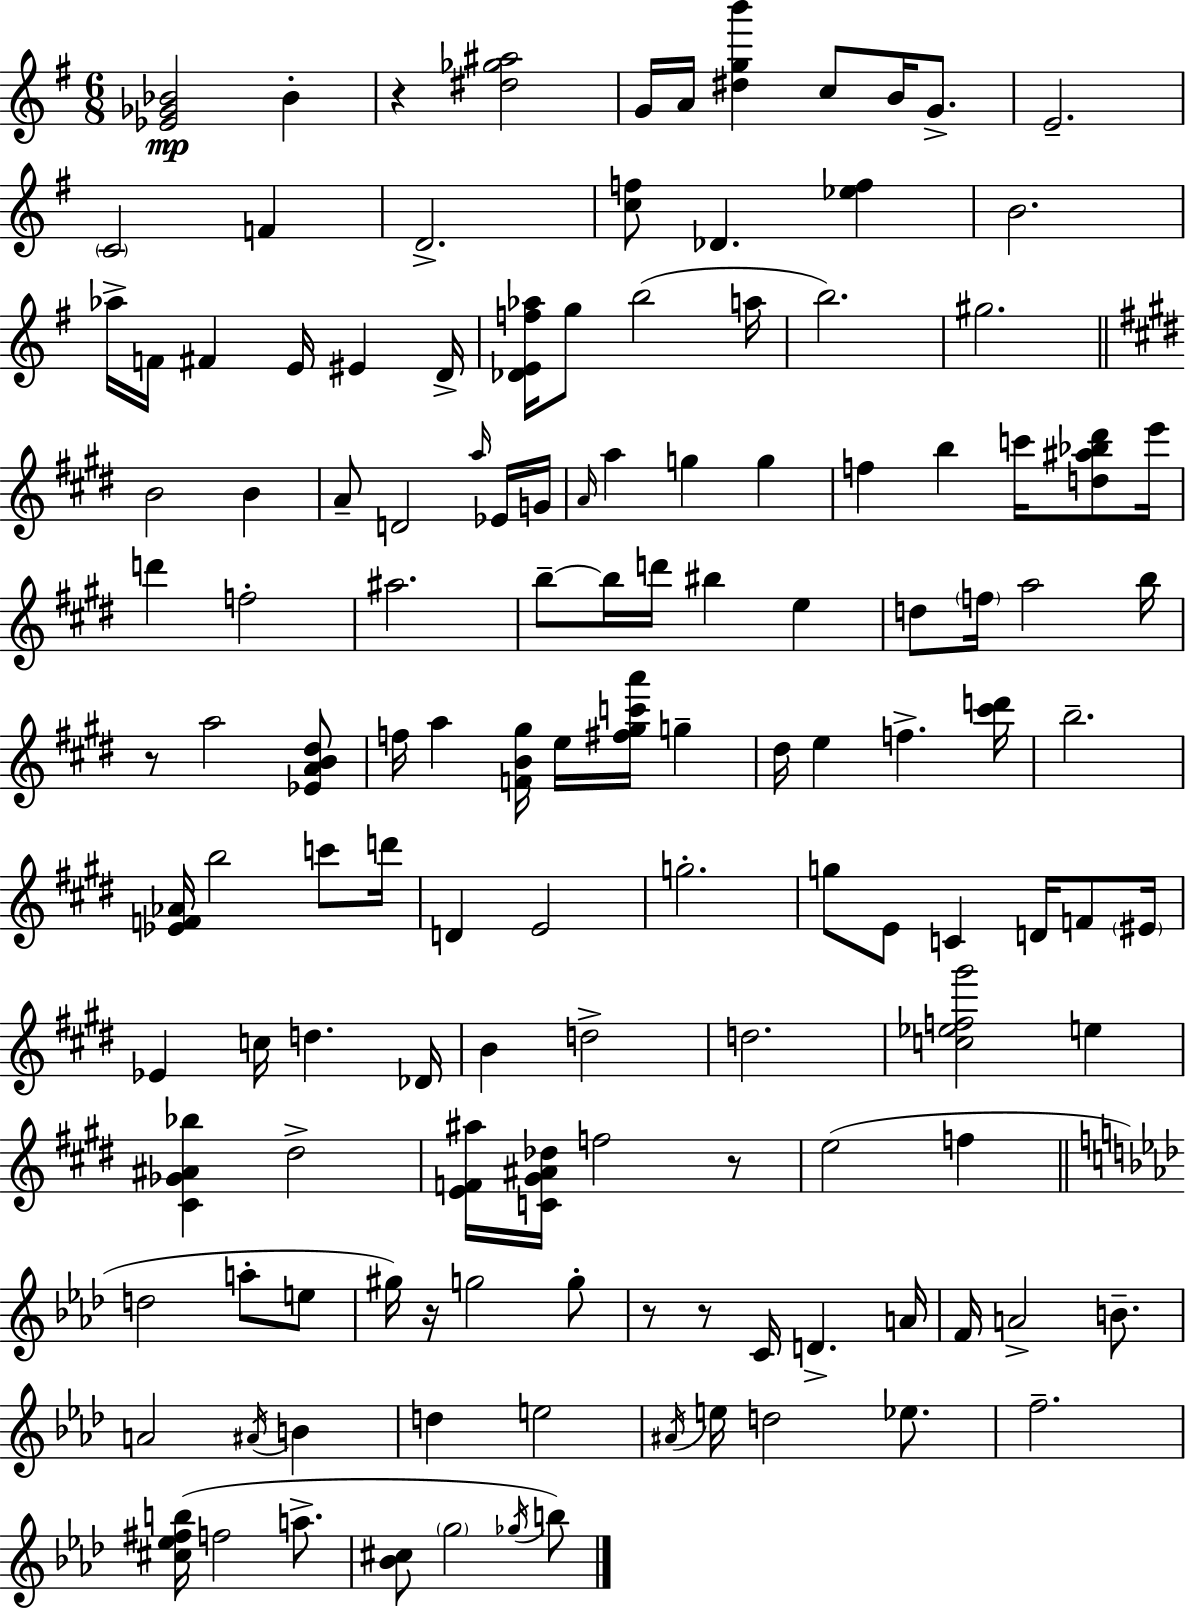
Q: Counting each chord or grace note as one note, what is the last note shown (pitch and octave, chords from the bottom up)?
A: B5